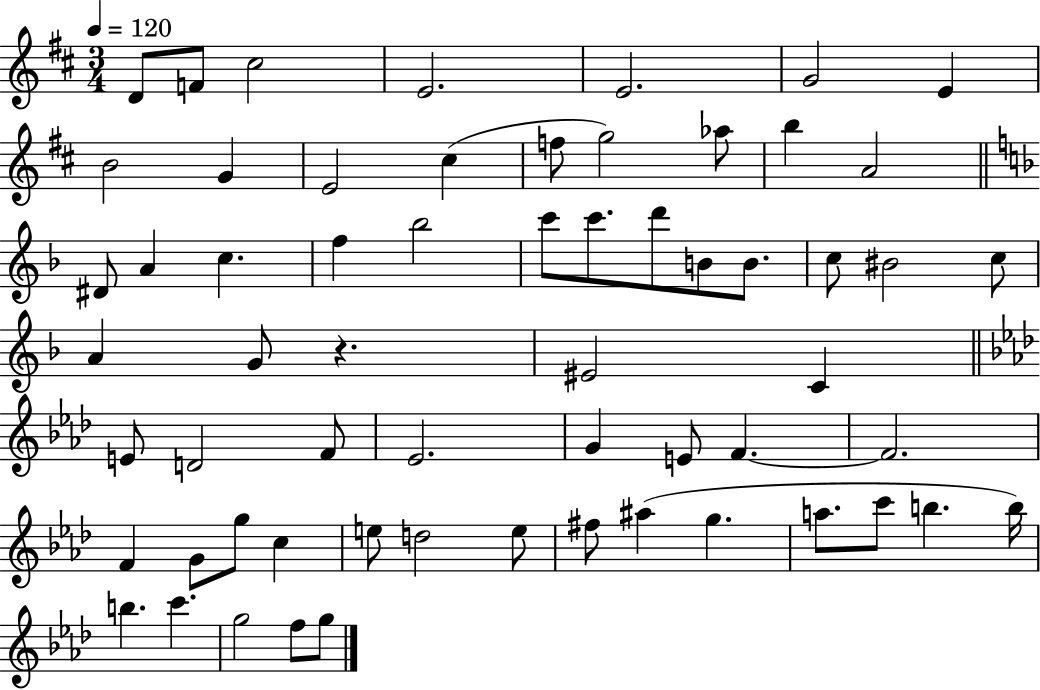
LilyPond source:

{
  \clef treble
  \numericTimeSignature
  \time 3/4
  \key d \major
  \tempo 4 = 120
  d'8 f'8 cis''2 | e'2. | e'2. | g'2 e'4 | \break b'2 g'4 | e'2 cis''4( | f''8 g''2) aes''8 | b''4 a'2 | \break \bar "||" \break \key f \major dis'8 a'4 c''4. | f''4 bes''2 | c'''8 c'''8. d'''8 b'8 b'8. | c''8 bis'2 c''8 | \break a'4 g'8 r4. | eis'2 c'4 | \bar "||" \break \key f \minor e'8 d'2 f'8 | ees'2. | g'4 e'8 f'4.~ | f'2. | \break f'4 g'8 g''8 c''4 | e''8 d''2 e''8 | fis''8 ais''4( g''4. | a''8. c'''8 b''4. b''16) | \break b''4. c'''4. | g''2 f''8 g''8 | \bar "|."
}